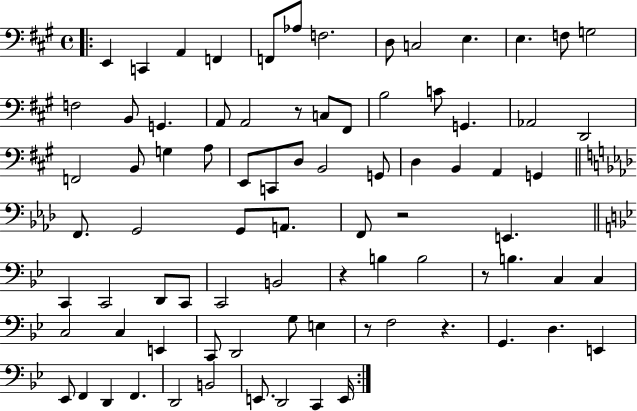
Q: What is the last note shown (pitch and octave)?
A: E2